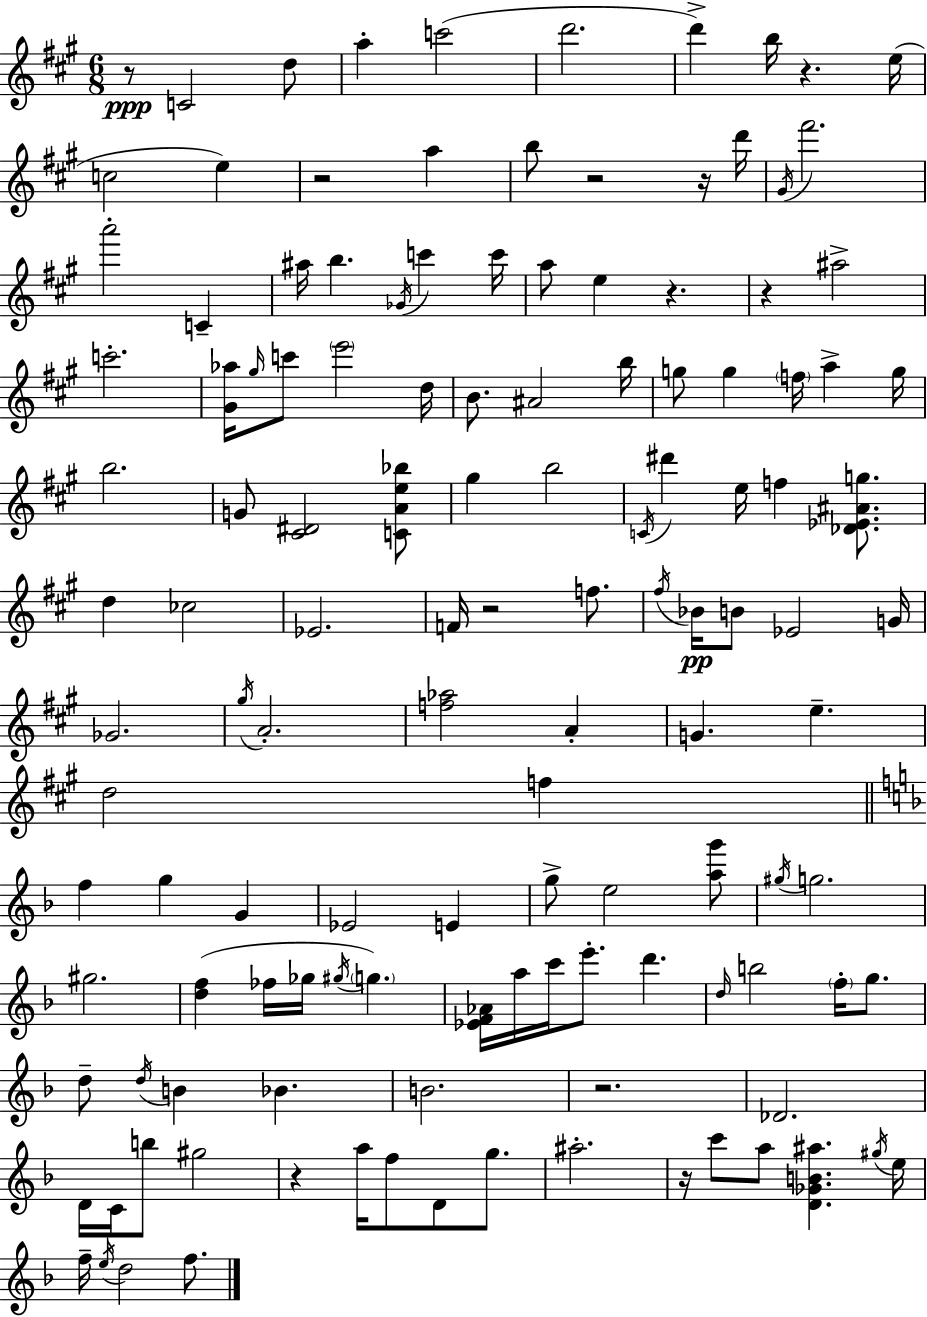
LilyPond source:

{
  \clef treble
  \numericTimeSignature
  \time 6/8
  \key a \major
  r8\ppp c'2 d''8 | a''4-. c'''2( | d'''2. | d'''4->) b''16 r4. e''16( | \break c''2 e''4) | r2 a''4 | b''8 r2 r16 d'''16 | \acciaccatura { gis'16 } fis'''2. | \break a'''2-. c'4-- | ais''16 b''4. \acciaccatura { ges'16 } c'''4 c'''16 | a''8 e''4 r4. | r4 ais''2-> | \break c'''2.-. | <gis' aes''>16 \grace { gis''16 } c'''8 \parenthesize e'''2 d''16 | b'8. ais'2 b''16 | g''8 g''4 \parenthesize f''16 a''4-> g''16 | \break b''2. | g'8 <cis' dis'>2 <c' a' e'' bes''>8 | gis''4 b''2 | \acciaccatura { c'16 } dis'''4 e''16 f''4 <des' ees' ais' g''>8. | \break d''4 ces''2 | ees'2. | f'16 r2 f''8. | \acciaccatura { fis''16 } bes'16\pp b'8 ees'2 g'16 | \break ges'2. | \acciaccatura { gis''16 } a'2.-. | <f'' aes''>2 a'4-. | g'4. e''4.-- | \break d''2 f''4 | \bar "||" \break \key f \major f''4 g''4 g'4 | ees'2 e'4 | g''8-> e''2 <a'' g'''>8 | \acciaccatura { gis''16 } g''2. | \break gis''2. | <d'' f''>4( fes''16 ges''16 \acciaccatura { gis''16 }) \parenthesize g''4. | <ees' f' aes'>16 a''16 c'''16 e'''8.-. d'''4. | \grace { d''16 } b''2 \parenthesize f''16-. g''8. | \break d''8-- \acciaccatura { d''16 } b'4 bes'4. | b'2. | r2. | des'2. | \break d'16 c'16 b''8 gis''2 | r4 a''16 f''8 d'8 g''8. | ais''2.-. | r16 c'''8 a''8 <d' ges' b' ais''>4. \acciaccatura { gis''16 } e''16 | \break f''16-- \acciaccatura { e''16 } d''2 f''8. | \bar "|."
}